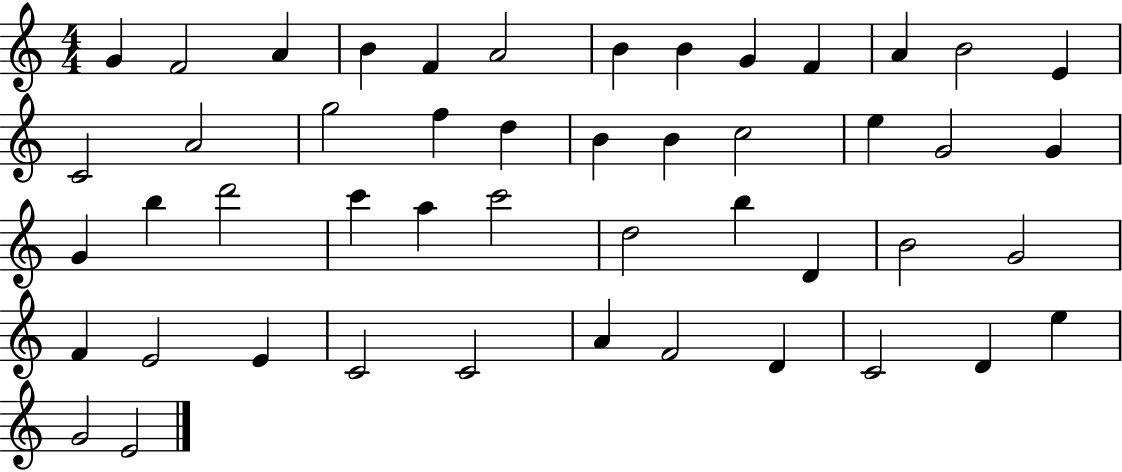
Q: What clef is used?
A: treble